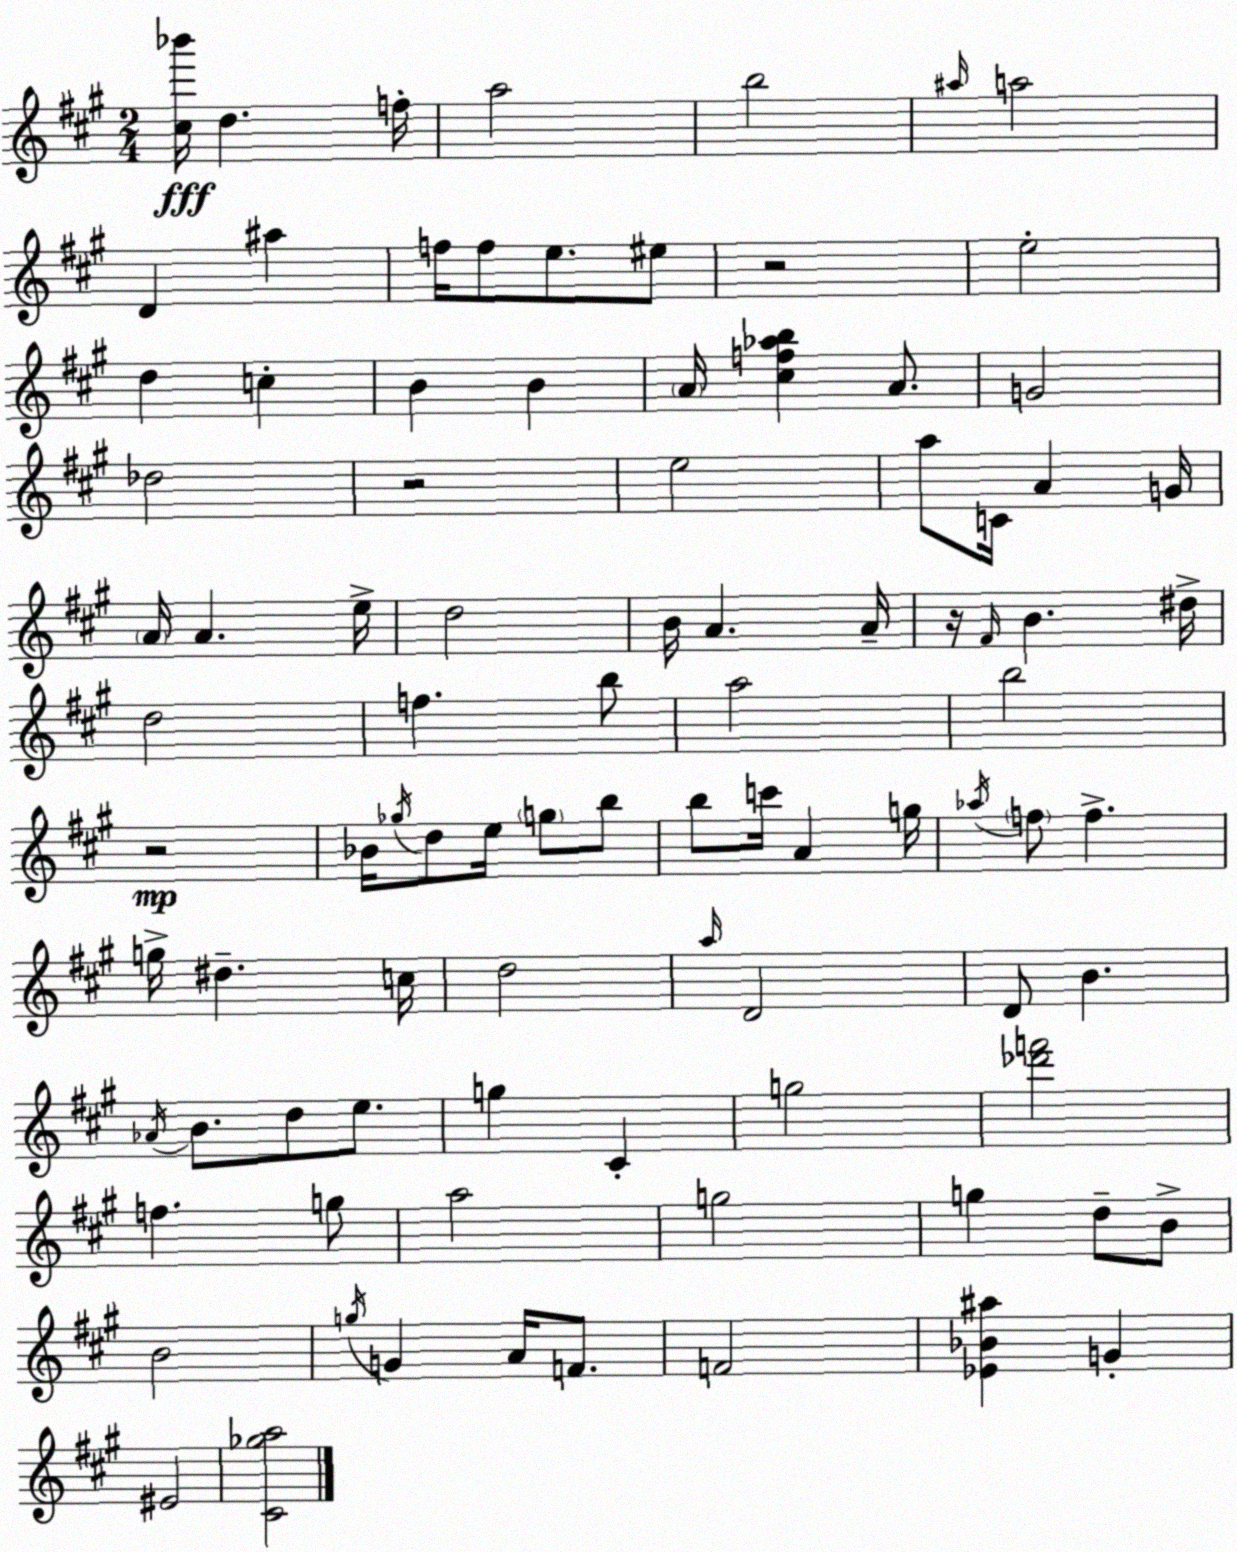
X:1
T:
M:2/4
L:1/8
K:A
!fff![c_b']/2 d3 .=f/2 | a4 | b4 | {^a/2} =a4 |
D2 ^a2 | =f/2 =f e3/2 ^e | z4 | .e4 |
d2 .=c2 | B2 B2 | A/2 [c=f_ab]2 =A3/2 | =G4 |
_d4 | z4 | e4 | a =C/2 A2 =G/2 |
A/2 A3 !accent!e/2 | d4 | B/2 A3 !tenuto!A/2 | z/2 {F/2} B3 !accent!^d/2 |
d4 | =f3 b | a4 | b4 |
!mp!z4 | _B/2 {/_g/2} d e/2 =g =b | b =c'/2 A2 =g/2 | {/_a/2} =f !accent!=f3 |
!accent!=g/2 !tenuto!^d3 =c/2 | d4 | {a/2} D4 | D B3 |
{/_A/2} B3/2 d e3/2 | =g2 .C2 | =g4 | [_d'=f']4 |
=f3 =g | a4 | =g4 | =g2 !tenuto!d !accent!B |
B4 | {/=g/2} =G2 A/2 =F3/2 | =F4 | [_E_B^a]2 .=G2 |
^E4 | [C_ga]4 |]